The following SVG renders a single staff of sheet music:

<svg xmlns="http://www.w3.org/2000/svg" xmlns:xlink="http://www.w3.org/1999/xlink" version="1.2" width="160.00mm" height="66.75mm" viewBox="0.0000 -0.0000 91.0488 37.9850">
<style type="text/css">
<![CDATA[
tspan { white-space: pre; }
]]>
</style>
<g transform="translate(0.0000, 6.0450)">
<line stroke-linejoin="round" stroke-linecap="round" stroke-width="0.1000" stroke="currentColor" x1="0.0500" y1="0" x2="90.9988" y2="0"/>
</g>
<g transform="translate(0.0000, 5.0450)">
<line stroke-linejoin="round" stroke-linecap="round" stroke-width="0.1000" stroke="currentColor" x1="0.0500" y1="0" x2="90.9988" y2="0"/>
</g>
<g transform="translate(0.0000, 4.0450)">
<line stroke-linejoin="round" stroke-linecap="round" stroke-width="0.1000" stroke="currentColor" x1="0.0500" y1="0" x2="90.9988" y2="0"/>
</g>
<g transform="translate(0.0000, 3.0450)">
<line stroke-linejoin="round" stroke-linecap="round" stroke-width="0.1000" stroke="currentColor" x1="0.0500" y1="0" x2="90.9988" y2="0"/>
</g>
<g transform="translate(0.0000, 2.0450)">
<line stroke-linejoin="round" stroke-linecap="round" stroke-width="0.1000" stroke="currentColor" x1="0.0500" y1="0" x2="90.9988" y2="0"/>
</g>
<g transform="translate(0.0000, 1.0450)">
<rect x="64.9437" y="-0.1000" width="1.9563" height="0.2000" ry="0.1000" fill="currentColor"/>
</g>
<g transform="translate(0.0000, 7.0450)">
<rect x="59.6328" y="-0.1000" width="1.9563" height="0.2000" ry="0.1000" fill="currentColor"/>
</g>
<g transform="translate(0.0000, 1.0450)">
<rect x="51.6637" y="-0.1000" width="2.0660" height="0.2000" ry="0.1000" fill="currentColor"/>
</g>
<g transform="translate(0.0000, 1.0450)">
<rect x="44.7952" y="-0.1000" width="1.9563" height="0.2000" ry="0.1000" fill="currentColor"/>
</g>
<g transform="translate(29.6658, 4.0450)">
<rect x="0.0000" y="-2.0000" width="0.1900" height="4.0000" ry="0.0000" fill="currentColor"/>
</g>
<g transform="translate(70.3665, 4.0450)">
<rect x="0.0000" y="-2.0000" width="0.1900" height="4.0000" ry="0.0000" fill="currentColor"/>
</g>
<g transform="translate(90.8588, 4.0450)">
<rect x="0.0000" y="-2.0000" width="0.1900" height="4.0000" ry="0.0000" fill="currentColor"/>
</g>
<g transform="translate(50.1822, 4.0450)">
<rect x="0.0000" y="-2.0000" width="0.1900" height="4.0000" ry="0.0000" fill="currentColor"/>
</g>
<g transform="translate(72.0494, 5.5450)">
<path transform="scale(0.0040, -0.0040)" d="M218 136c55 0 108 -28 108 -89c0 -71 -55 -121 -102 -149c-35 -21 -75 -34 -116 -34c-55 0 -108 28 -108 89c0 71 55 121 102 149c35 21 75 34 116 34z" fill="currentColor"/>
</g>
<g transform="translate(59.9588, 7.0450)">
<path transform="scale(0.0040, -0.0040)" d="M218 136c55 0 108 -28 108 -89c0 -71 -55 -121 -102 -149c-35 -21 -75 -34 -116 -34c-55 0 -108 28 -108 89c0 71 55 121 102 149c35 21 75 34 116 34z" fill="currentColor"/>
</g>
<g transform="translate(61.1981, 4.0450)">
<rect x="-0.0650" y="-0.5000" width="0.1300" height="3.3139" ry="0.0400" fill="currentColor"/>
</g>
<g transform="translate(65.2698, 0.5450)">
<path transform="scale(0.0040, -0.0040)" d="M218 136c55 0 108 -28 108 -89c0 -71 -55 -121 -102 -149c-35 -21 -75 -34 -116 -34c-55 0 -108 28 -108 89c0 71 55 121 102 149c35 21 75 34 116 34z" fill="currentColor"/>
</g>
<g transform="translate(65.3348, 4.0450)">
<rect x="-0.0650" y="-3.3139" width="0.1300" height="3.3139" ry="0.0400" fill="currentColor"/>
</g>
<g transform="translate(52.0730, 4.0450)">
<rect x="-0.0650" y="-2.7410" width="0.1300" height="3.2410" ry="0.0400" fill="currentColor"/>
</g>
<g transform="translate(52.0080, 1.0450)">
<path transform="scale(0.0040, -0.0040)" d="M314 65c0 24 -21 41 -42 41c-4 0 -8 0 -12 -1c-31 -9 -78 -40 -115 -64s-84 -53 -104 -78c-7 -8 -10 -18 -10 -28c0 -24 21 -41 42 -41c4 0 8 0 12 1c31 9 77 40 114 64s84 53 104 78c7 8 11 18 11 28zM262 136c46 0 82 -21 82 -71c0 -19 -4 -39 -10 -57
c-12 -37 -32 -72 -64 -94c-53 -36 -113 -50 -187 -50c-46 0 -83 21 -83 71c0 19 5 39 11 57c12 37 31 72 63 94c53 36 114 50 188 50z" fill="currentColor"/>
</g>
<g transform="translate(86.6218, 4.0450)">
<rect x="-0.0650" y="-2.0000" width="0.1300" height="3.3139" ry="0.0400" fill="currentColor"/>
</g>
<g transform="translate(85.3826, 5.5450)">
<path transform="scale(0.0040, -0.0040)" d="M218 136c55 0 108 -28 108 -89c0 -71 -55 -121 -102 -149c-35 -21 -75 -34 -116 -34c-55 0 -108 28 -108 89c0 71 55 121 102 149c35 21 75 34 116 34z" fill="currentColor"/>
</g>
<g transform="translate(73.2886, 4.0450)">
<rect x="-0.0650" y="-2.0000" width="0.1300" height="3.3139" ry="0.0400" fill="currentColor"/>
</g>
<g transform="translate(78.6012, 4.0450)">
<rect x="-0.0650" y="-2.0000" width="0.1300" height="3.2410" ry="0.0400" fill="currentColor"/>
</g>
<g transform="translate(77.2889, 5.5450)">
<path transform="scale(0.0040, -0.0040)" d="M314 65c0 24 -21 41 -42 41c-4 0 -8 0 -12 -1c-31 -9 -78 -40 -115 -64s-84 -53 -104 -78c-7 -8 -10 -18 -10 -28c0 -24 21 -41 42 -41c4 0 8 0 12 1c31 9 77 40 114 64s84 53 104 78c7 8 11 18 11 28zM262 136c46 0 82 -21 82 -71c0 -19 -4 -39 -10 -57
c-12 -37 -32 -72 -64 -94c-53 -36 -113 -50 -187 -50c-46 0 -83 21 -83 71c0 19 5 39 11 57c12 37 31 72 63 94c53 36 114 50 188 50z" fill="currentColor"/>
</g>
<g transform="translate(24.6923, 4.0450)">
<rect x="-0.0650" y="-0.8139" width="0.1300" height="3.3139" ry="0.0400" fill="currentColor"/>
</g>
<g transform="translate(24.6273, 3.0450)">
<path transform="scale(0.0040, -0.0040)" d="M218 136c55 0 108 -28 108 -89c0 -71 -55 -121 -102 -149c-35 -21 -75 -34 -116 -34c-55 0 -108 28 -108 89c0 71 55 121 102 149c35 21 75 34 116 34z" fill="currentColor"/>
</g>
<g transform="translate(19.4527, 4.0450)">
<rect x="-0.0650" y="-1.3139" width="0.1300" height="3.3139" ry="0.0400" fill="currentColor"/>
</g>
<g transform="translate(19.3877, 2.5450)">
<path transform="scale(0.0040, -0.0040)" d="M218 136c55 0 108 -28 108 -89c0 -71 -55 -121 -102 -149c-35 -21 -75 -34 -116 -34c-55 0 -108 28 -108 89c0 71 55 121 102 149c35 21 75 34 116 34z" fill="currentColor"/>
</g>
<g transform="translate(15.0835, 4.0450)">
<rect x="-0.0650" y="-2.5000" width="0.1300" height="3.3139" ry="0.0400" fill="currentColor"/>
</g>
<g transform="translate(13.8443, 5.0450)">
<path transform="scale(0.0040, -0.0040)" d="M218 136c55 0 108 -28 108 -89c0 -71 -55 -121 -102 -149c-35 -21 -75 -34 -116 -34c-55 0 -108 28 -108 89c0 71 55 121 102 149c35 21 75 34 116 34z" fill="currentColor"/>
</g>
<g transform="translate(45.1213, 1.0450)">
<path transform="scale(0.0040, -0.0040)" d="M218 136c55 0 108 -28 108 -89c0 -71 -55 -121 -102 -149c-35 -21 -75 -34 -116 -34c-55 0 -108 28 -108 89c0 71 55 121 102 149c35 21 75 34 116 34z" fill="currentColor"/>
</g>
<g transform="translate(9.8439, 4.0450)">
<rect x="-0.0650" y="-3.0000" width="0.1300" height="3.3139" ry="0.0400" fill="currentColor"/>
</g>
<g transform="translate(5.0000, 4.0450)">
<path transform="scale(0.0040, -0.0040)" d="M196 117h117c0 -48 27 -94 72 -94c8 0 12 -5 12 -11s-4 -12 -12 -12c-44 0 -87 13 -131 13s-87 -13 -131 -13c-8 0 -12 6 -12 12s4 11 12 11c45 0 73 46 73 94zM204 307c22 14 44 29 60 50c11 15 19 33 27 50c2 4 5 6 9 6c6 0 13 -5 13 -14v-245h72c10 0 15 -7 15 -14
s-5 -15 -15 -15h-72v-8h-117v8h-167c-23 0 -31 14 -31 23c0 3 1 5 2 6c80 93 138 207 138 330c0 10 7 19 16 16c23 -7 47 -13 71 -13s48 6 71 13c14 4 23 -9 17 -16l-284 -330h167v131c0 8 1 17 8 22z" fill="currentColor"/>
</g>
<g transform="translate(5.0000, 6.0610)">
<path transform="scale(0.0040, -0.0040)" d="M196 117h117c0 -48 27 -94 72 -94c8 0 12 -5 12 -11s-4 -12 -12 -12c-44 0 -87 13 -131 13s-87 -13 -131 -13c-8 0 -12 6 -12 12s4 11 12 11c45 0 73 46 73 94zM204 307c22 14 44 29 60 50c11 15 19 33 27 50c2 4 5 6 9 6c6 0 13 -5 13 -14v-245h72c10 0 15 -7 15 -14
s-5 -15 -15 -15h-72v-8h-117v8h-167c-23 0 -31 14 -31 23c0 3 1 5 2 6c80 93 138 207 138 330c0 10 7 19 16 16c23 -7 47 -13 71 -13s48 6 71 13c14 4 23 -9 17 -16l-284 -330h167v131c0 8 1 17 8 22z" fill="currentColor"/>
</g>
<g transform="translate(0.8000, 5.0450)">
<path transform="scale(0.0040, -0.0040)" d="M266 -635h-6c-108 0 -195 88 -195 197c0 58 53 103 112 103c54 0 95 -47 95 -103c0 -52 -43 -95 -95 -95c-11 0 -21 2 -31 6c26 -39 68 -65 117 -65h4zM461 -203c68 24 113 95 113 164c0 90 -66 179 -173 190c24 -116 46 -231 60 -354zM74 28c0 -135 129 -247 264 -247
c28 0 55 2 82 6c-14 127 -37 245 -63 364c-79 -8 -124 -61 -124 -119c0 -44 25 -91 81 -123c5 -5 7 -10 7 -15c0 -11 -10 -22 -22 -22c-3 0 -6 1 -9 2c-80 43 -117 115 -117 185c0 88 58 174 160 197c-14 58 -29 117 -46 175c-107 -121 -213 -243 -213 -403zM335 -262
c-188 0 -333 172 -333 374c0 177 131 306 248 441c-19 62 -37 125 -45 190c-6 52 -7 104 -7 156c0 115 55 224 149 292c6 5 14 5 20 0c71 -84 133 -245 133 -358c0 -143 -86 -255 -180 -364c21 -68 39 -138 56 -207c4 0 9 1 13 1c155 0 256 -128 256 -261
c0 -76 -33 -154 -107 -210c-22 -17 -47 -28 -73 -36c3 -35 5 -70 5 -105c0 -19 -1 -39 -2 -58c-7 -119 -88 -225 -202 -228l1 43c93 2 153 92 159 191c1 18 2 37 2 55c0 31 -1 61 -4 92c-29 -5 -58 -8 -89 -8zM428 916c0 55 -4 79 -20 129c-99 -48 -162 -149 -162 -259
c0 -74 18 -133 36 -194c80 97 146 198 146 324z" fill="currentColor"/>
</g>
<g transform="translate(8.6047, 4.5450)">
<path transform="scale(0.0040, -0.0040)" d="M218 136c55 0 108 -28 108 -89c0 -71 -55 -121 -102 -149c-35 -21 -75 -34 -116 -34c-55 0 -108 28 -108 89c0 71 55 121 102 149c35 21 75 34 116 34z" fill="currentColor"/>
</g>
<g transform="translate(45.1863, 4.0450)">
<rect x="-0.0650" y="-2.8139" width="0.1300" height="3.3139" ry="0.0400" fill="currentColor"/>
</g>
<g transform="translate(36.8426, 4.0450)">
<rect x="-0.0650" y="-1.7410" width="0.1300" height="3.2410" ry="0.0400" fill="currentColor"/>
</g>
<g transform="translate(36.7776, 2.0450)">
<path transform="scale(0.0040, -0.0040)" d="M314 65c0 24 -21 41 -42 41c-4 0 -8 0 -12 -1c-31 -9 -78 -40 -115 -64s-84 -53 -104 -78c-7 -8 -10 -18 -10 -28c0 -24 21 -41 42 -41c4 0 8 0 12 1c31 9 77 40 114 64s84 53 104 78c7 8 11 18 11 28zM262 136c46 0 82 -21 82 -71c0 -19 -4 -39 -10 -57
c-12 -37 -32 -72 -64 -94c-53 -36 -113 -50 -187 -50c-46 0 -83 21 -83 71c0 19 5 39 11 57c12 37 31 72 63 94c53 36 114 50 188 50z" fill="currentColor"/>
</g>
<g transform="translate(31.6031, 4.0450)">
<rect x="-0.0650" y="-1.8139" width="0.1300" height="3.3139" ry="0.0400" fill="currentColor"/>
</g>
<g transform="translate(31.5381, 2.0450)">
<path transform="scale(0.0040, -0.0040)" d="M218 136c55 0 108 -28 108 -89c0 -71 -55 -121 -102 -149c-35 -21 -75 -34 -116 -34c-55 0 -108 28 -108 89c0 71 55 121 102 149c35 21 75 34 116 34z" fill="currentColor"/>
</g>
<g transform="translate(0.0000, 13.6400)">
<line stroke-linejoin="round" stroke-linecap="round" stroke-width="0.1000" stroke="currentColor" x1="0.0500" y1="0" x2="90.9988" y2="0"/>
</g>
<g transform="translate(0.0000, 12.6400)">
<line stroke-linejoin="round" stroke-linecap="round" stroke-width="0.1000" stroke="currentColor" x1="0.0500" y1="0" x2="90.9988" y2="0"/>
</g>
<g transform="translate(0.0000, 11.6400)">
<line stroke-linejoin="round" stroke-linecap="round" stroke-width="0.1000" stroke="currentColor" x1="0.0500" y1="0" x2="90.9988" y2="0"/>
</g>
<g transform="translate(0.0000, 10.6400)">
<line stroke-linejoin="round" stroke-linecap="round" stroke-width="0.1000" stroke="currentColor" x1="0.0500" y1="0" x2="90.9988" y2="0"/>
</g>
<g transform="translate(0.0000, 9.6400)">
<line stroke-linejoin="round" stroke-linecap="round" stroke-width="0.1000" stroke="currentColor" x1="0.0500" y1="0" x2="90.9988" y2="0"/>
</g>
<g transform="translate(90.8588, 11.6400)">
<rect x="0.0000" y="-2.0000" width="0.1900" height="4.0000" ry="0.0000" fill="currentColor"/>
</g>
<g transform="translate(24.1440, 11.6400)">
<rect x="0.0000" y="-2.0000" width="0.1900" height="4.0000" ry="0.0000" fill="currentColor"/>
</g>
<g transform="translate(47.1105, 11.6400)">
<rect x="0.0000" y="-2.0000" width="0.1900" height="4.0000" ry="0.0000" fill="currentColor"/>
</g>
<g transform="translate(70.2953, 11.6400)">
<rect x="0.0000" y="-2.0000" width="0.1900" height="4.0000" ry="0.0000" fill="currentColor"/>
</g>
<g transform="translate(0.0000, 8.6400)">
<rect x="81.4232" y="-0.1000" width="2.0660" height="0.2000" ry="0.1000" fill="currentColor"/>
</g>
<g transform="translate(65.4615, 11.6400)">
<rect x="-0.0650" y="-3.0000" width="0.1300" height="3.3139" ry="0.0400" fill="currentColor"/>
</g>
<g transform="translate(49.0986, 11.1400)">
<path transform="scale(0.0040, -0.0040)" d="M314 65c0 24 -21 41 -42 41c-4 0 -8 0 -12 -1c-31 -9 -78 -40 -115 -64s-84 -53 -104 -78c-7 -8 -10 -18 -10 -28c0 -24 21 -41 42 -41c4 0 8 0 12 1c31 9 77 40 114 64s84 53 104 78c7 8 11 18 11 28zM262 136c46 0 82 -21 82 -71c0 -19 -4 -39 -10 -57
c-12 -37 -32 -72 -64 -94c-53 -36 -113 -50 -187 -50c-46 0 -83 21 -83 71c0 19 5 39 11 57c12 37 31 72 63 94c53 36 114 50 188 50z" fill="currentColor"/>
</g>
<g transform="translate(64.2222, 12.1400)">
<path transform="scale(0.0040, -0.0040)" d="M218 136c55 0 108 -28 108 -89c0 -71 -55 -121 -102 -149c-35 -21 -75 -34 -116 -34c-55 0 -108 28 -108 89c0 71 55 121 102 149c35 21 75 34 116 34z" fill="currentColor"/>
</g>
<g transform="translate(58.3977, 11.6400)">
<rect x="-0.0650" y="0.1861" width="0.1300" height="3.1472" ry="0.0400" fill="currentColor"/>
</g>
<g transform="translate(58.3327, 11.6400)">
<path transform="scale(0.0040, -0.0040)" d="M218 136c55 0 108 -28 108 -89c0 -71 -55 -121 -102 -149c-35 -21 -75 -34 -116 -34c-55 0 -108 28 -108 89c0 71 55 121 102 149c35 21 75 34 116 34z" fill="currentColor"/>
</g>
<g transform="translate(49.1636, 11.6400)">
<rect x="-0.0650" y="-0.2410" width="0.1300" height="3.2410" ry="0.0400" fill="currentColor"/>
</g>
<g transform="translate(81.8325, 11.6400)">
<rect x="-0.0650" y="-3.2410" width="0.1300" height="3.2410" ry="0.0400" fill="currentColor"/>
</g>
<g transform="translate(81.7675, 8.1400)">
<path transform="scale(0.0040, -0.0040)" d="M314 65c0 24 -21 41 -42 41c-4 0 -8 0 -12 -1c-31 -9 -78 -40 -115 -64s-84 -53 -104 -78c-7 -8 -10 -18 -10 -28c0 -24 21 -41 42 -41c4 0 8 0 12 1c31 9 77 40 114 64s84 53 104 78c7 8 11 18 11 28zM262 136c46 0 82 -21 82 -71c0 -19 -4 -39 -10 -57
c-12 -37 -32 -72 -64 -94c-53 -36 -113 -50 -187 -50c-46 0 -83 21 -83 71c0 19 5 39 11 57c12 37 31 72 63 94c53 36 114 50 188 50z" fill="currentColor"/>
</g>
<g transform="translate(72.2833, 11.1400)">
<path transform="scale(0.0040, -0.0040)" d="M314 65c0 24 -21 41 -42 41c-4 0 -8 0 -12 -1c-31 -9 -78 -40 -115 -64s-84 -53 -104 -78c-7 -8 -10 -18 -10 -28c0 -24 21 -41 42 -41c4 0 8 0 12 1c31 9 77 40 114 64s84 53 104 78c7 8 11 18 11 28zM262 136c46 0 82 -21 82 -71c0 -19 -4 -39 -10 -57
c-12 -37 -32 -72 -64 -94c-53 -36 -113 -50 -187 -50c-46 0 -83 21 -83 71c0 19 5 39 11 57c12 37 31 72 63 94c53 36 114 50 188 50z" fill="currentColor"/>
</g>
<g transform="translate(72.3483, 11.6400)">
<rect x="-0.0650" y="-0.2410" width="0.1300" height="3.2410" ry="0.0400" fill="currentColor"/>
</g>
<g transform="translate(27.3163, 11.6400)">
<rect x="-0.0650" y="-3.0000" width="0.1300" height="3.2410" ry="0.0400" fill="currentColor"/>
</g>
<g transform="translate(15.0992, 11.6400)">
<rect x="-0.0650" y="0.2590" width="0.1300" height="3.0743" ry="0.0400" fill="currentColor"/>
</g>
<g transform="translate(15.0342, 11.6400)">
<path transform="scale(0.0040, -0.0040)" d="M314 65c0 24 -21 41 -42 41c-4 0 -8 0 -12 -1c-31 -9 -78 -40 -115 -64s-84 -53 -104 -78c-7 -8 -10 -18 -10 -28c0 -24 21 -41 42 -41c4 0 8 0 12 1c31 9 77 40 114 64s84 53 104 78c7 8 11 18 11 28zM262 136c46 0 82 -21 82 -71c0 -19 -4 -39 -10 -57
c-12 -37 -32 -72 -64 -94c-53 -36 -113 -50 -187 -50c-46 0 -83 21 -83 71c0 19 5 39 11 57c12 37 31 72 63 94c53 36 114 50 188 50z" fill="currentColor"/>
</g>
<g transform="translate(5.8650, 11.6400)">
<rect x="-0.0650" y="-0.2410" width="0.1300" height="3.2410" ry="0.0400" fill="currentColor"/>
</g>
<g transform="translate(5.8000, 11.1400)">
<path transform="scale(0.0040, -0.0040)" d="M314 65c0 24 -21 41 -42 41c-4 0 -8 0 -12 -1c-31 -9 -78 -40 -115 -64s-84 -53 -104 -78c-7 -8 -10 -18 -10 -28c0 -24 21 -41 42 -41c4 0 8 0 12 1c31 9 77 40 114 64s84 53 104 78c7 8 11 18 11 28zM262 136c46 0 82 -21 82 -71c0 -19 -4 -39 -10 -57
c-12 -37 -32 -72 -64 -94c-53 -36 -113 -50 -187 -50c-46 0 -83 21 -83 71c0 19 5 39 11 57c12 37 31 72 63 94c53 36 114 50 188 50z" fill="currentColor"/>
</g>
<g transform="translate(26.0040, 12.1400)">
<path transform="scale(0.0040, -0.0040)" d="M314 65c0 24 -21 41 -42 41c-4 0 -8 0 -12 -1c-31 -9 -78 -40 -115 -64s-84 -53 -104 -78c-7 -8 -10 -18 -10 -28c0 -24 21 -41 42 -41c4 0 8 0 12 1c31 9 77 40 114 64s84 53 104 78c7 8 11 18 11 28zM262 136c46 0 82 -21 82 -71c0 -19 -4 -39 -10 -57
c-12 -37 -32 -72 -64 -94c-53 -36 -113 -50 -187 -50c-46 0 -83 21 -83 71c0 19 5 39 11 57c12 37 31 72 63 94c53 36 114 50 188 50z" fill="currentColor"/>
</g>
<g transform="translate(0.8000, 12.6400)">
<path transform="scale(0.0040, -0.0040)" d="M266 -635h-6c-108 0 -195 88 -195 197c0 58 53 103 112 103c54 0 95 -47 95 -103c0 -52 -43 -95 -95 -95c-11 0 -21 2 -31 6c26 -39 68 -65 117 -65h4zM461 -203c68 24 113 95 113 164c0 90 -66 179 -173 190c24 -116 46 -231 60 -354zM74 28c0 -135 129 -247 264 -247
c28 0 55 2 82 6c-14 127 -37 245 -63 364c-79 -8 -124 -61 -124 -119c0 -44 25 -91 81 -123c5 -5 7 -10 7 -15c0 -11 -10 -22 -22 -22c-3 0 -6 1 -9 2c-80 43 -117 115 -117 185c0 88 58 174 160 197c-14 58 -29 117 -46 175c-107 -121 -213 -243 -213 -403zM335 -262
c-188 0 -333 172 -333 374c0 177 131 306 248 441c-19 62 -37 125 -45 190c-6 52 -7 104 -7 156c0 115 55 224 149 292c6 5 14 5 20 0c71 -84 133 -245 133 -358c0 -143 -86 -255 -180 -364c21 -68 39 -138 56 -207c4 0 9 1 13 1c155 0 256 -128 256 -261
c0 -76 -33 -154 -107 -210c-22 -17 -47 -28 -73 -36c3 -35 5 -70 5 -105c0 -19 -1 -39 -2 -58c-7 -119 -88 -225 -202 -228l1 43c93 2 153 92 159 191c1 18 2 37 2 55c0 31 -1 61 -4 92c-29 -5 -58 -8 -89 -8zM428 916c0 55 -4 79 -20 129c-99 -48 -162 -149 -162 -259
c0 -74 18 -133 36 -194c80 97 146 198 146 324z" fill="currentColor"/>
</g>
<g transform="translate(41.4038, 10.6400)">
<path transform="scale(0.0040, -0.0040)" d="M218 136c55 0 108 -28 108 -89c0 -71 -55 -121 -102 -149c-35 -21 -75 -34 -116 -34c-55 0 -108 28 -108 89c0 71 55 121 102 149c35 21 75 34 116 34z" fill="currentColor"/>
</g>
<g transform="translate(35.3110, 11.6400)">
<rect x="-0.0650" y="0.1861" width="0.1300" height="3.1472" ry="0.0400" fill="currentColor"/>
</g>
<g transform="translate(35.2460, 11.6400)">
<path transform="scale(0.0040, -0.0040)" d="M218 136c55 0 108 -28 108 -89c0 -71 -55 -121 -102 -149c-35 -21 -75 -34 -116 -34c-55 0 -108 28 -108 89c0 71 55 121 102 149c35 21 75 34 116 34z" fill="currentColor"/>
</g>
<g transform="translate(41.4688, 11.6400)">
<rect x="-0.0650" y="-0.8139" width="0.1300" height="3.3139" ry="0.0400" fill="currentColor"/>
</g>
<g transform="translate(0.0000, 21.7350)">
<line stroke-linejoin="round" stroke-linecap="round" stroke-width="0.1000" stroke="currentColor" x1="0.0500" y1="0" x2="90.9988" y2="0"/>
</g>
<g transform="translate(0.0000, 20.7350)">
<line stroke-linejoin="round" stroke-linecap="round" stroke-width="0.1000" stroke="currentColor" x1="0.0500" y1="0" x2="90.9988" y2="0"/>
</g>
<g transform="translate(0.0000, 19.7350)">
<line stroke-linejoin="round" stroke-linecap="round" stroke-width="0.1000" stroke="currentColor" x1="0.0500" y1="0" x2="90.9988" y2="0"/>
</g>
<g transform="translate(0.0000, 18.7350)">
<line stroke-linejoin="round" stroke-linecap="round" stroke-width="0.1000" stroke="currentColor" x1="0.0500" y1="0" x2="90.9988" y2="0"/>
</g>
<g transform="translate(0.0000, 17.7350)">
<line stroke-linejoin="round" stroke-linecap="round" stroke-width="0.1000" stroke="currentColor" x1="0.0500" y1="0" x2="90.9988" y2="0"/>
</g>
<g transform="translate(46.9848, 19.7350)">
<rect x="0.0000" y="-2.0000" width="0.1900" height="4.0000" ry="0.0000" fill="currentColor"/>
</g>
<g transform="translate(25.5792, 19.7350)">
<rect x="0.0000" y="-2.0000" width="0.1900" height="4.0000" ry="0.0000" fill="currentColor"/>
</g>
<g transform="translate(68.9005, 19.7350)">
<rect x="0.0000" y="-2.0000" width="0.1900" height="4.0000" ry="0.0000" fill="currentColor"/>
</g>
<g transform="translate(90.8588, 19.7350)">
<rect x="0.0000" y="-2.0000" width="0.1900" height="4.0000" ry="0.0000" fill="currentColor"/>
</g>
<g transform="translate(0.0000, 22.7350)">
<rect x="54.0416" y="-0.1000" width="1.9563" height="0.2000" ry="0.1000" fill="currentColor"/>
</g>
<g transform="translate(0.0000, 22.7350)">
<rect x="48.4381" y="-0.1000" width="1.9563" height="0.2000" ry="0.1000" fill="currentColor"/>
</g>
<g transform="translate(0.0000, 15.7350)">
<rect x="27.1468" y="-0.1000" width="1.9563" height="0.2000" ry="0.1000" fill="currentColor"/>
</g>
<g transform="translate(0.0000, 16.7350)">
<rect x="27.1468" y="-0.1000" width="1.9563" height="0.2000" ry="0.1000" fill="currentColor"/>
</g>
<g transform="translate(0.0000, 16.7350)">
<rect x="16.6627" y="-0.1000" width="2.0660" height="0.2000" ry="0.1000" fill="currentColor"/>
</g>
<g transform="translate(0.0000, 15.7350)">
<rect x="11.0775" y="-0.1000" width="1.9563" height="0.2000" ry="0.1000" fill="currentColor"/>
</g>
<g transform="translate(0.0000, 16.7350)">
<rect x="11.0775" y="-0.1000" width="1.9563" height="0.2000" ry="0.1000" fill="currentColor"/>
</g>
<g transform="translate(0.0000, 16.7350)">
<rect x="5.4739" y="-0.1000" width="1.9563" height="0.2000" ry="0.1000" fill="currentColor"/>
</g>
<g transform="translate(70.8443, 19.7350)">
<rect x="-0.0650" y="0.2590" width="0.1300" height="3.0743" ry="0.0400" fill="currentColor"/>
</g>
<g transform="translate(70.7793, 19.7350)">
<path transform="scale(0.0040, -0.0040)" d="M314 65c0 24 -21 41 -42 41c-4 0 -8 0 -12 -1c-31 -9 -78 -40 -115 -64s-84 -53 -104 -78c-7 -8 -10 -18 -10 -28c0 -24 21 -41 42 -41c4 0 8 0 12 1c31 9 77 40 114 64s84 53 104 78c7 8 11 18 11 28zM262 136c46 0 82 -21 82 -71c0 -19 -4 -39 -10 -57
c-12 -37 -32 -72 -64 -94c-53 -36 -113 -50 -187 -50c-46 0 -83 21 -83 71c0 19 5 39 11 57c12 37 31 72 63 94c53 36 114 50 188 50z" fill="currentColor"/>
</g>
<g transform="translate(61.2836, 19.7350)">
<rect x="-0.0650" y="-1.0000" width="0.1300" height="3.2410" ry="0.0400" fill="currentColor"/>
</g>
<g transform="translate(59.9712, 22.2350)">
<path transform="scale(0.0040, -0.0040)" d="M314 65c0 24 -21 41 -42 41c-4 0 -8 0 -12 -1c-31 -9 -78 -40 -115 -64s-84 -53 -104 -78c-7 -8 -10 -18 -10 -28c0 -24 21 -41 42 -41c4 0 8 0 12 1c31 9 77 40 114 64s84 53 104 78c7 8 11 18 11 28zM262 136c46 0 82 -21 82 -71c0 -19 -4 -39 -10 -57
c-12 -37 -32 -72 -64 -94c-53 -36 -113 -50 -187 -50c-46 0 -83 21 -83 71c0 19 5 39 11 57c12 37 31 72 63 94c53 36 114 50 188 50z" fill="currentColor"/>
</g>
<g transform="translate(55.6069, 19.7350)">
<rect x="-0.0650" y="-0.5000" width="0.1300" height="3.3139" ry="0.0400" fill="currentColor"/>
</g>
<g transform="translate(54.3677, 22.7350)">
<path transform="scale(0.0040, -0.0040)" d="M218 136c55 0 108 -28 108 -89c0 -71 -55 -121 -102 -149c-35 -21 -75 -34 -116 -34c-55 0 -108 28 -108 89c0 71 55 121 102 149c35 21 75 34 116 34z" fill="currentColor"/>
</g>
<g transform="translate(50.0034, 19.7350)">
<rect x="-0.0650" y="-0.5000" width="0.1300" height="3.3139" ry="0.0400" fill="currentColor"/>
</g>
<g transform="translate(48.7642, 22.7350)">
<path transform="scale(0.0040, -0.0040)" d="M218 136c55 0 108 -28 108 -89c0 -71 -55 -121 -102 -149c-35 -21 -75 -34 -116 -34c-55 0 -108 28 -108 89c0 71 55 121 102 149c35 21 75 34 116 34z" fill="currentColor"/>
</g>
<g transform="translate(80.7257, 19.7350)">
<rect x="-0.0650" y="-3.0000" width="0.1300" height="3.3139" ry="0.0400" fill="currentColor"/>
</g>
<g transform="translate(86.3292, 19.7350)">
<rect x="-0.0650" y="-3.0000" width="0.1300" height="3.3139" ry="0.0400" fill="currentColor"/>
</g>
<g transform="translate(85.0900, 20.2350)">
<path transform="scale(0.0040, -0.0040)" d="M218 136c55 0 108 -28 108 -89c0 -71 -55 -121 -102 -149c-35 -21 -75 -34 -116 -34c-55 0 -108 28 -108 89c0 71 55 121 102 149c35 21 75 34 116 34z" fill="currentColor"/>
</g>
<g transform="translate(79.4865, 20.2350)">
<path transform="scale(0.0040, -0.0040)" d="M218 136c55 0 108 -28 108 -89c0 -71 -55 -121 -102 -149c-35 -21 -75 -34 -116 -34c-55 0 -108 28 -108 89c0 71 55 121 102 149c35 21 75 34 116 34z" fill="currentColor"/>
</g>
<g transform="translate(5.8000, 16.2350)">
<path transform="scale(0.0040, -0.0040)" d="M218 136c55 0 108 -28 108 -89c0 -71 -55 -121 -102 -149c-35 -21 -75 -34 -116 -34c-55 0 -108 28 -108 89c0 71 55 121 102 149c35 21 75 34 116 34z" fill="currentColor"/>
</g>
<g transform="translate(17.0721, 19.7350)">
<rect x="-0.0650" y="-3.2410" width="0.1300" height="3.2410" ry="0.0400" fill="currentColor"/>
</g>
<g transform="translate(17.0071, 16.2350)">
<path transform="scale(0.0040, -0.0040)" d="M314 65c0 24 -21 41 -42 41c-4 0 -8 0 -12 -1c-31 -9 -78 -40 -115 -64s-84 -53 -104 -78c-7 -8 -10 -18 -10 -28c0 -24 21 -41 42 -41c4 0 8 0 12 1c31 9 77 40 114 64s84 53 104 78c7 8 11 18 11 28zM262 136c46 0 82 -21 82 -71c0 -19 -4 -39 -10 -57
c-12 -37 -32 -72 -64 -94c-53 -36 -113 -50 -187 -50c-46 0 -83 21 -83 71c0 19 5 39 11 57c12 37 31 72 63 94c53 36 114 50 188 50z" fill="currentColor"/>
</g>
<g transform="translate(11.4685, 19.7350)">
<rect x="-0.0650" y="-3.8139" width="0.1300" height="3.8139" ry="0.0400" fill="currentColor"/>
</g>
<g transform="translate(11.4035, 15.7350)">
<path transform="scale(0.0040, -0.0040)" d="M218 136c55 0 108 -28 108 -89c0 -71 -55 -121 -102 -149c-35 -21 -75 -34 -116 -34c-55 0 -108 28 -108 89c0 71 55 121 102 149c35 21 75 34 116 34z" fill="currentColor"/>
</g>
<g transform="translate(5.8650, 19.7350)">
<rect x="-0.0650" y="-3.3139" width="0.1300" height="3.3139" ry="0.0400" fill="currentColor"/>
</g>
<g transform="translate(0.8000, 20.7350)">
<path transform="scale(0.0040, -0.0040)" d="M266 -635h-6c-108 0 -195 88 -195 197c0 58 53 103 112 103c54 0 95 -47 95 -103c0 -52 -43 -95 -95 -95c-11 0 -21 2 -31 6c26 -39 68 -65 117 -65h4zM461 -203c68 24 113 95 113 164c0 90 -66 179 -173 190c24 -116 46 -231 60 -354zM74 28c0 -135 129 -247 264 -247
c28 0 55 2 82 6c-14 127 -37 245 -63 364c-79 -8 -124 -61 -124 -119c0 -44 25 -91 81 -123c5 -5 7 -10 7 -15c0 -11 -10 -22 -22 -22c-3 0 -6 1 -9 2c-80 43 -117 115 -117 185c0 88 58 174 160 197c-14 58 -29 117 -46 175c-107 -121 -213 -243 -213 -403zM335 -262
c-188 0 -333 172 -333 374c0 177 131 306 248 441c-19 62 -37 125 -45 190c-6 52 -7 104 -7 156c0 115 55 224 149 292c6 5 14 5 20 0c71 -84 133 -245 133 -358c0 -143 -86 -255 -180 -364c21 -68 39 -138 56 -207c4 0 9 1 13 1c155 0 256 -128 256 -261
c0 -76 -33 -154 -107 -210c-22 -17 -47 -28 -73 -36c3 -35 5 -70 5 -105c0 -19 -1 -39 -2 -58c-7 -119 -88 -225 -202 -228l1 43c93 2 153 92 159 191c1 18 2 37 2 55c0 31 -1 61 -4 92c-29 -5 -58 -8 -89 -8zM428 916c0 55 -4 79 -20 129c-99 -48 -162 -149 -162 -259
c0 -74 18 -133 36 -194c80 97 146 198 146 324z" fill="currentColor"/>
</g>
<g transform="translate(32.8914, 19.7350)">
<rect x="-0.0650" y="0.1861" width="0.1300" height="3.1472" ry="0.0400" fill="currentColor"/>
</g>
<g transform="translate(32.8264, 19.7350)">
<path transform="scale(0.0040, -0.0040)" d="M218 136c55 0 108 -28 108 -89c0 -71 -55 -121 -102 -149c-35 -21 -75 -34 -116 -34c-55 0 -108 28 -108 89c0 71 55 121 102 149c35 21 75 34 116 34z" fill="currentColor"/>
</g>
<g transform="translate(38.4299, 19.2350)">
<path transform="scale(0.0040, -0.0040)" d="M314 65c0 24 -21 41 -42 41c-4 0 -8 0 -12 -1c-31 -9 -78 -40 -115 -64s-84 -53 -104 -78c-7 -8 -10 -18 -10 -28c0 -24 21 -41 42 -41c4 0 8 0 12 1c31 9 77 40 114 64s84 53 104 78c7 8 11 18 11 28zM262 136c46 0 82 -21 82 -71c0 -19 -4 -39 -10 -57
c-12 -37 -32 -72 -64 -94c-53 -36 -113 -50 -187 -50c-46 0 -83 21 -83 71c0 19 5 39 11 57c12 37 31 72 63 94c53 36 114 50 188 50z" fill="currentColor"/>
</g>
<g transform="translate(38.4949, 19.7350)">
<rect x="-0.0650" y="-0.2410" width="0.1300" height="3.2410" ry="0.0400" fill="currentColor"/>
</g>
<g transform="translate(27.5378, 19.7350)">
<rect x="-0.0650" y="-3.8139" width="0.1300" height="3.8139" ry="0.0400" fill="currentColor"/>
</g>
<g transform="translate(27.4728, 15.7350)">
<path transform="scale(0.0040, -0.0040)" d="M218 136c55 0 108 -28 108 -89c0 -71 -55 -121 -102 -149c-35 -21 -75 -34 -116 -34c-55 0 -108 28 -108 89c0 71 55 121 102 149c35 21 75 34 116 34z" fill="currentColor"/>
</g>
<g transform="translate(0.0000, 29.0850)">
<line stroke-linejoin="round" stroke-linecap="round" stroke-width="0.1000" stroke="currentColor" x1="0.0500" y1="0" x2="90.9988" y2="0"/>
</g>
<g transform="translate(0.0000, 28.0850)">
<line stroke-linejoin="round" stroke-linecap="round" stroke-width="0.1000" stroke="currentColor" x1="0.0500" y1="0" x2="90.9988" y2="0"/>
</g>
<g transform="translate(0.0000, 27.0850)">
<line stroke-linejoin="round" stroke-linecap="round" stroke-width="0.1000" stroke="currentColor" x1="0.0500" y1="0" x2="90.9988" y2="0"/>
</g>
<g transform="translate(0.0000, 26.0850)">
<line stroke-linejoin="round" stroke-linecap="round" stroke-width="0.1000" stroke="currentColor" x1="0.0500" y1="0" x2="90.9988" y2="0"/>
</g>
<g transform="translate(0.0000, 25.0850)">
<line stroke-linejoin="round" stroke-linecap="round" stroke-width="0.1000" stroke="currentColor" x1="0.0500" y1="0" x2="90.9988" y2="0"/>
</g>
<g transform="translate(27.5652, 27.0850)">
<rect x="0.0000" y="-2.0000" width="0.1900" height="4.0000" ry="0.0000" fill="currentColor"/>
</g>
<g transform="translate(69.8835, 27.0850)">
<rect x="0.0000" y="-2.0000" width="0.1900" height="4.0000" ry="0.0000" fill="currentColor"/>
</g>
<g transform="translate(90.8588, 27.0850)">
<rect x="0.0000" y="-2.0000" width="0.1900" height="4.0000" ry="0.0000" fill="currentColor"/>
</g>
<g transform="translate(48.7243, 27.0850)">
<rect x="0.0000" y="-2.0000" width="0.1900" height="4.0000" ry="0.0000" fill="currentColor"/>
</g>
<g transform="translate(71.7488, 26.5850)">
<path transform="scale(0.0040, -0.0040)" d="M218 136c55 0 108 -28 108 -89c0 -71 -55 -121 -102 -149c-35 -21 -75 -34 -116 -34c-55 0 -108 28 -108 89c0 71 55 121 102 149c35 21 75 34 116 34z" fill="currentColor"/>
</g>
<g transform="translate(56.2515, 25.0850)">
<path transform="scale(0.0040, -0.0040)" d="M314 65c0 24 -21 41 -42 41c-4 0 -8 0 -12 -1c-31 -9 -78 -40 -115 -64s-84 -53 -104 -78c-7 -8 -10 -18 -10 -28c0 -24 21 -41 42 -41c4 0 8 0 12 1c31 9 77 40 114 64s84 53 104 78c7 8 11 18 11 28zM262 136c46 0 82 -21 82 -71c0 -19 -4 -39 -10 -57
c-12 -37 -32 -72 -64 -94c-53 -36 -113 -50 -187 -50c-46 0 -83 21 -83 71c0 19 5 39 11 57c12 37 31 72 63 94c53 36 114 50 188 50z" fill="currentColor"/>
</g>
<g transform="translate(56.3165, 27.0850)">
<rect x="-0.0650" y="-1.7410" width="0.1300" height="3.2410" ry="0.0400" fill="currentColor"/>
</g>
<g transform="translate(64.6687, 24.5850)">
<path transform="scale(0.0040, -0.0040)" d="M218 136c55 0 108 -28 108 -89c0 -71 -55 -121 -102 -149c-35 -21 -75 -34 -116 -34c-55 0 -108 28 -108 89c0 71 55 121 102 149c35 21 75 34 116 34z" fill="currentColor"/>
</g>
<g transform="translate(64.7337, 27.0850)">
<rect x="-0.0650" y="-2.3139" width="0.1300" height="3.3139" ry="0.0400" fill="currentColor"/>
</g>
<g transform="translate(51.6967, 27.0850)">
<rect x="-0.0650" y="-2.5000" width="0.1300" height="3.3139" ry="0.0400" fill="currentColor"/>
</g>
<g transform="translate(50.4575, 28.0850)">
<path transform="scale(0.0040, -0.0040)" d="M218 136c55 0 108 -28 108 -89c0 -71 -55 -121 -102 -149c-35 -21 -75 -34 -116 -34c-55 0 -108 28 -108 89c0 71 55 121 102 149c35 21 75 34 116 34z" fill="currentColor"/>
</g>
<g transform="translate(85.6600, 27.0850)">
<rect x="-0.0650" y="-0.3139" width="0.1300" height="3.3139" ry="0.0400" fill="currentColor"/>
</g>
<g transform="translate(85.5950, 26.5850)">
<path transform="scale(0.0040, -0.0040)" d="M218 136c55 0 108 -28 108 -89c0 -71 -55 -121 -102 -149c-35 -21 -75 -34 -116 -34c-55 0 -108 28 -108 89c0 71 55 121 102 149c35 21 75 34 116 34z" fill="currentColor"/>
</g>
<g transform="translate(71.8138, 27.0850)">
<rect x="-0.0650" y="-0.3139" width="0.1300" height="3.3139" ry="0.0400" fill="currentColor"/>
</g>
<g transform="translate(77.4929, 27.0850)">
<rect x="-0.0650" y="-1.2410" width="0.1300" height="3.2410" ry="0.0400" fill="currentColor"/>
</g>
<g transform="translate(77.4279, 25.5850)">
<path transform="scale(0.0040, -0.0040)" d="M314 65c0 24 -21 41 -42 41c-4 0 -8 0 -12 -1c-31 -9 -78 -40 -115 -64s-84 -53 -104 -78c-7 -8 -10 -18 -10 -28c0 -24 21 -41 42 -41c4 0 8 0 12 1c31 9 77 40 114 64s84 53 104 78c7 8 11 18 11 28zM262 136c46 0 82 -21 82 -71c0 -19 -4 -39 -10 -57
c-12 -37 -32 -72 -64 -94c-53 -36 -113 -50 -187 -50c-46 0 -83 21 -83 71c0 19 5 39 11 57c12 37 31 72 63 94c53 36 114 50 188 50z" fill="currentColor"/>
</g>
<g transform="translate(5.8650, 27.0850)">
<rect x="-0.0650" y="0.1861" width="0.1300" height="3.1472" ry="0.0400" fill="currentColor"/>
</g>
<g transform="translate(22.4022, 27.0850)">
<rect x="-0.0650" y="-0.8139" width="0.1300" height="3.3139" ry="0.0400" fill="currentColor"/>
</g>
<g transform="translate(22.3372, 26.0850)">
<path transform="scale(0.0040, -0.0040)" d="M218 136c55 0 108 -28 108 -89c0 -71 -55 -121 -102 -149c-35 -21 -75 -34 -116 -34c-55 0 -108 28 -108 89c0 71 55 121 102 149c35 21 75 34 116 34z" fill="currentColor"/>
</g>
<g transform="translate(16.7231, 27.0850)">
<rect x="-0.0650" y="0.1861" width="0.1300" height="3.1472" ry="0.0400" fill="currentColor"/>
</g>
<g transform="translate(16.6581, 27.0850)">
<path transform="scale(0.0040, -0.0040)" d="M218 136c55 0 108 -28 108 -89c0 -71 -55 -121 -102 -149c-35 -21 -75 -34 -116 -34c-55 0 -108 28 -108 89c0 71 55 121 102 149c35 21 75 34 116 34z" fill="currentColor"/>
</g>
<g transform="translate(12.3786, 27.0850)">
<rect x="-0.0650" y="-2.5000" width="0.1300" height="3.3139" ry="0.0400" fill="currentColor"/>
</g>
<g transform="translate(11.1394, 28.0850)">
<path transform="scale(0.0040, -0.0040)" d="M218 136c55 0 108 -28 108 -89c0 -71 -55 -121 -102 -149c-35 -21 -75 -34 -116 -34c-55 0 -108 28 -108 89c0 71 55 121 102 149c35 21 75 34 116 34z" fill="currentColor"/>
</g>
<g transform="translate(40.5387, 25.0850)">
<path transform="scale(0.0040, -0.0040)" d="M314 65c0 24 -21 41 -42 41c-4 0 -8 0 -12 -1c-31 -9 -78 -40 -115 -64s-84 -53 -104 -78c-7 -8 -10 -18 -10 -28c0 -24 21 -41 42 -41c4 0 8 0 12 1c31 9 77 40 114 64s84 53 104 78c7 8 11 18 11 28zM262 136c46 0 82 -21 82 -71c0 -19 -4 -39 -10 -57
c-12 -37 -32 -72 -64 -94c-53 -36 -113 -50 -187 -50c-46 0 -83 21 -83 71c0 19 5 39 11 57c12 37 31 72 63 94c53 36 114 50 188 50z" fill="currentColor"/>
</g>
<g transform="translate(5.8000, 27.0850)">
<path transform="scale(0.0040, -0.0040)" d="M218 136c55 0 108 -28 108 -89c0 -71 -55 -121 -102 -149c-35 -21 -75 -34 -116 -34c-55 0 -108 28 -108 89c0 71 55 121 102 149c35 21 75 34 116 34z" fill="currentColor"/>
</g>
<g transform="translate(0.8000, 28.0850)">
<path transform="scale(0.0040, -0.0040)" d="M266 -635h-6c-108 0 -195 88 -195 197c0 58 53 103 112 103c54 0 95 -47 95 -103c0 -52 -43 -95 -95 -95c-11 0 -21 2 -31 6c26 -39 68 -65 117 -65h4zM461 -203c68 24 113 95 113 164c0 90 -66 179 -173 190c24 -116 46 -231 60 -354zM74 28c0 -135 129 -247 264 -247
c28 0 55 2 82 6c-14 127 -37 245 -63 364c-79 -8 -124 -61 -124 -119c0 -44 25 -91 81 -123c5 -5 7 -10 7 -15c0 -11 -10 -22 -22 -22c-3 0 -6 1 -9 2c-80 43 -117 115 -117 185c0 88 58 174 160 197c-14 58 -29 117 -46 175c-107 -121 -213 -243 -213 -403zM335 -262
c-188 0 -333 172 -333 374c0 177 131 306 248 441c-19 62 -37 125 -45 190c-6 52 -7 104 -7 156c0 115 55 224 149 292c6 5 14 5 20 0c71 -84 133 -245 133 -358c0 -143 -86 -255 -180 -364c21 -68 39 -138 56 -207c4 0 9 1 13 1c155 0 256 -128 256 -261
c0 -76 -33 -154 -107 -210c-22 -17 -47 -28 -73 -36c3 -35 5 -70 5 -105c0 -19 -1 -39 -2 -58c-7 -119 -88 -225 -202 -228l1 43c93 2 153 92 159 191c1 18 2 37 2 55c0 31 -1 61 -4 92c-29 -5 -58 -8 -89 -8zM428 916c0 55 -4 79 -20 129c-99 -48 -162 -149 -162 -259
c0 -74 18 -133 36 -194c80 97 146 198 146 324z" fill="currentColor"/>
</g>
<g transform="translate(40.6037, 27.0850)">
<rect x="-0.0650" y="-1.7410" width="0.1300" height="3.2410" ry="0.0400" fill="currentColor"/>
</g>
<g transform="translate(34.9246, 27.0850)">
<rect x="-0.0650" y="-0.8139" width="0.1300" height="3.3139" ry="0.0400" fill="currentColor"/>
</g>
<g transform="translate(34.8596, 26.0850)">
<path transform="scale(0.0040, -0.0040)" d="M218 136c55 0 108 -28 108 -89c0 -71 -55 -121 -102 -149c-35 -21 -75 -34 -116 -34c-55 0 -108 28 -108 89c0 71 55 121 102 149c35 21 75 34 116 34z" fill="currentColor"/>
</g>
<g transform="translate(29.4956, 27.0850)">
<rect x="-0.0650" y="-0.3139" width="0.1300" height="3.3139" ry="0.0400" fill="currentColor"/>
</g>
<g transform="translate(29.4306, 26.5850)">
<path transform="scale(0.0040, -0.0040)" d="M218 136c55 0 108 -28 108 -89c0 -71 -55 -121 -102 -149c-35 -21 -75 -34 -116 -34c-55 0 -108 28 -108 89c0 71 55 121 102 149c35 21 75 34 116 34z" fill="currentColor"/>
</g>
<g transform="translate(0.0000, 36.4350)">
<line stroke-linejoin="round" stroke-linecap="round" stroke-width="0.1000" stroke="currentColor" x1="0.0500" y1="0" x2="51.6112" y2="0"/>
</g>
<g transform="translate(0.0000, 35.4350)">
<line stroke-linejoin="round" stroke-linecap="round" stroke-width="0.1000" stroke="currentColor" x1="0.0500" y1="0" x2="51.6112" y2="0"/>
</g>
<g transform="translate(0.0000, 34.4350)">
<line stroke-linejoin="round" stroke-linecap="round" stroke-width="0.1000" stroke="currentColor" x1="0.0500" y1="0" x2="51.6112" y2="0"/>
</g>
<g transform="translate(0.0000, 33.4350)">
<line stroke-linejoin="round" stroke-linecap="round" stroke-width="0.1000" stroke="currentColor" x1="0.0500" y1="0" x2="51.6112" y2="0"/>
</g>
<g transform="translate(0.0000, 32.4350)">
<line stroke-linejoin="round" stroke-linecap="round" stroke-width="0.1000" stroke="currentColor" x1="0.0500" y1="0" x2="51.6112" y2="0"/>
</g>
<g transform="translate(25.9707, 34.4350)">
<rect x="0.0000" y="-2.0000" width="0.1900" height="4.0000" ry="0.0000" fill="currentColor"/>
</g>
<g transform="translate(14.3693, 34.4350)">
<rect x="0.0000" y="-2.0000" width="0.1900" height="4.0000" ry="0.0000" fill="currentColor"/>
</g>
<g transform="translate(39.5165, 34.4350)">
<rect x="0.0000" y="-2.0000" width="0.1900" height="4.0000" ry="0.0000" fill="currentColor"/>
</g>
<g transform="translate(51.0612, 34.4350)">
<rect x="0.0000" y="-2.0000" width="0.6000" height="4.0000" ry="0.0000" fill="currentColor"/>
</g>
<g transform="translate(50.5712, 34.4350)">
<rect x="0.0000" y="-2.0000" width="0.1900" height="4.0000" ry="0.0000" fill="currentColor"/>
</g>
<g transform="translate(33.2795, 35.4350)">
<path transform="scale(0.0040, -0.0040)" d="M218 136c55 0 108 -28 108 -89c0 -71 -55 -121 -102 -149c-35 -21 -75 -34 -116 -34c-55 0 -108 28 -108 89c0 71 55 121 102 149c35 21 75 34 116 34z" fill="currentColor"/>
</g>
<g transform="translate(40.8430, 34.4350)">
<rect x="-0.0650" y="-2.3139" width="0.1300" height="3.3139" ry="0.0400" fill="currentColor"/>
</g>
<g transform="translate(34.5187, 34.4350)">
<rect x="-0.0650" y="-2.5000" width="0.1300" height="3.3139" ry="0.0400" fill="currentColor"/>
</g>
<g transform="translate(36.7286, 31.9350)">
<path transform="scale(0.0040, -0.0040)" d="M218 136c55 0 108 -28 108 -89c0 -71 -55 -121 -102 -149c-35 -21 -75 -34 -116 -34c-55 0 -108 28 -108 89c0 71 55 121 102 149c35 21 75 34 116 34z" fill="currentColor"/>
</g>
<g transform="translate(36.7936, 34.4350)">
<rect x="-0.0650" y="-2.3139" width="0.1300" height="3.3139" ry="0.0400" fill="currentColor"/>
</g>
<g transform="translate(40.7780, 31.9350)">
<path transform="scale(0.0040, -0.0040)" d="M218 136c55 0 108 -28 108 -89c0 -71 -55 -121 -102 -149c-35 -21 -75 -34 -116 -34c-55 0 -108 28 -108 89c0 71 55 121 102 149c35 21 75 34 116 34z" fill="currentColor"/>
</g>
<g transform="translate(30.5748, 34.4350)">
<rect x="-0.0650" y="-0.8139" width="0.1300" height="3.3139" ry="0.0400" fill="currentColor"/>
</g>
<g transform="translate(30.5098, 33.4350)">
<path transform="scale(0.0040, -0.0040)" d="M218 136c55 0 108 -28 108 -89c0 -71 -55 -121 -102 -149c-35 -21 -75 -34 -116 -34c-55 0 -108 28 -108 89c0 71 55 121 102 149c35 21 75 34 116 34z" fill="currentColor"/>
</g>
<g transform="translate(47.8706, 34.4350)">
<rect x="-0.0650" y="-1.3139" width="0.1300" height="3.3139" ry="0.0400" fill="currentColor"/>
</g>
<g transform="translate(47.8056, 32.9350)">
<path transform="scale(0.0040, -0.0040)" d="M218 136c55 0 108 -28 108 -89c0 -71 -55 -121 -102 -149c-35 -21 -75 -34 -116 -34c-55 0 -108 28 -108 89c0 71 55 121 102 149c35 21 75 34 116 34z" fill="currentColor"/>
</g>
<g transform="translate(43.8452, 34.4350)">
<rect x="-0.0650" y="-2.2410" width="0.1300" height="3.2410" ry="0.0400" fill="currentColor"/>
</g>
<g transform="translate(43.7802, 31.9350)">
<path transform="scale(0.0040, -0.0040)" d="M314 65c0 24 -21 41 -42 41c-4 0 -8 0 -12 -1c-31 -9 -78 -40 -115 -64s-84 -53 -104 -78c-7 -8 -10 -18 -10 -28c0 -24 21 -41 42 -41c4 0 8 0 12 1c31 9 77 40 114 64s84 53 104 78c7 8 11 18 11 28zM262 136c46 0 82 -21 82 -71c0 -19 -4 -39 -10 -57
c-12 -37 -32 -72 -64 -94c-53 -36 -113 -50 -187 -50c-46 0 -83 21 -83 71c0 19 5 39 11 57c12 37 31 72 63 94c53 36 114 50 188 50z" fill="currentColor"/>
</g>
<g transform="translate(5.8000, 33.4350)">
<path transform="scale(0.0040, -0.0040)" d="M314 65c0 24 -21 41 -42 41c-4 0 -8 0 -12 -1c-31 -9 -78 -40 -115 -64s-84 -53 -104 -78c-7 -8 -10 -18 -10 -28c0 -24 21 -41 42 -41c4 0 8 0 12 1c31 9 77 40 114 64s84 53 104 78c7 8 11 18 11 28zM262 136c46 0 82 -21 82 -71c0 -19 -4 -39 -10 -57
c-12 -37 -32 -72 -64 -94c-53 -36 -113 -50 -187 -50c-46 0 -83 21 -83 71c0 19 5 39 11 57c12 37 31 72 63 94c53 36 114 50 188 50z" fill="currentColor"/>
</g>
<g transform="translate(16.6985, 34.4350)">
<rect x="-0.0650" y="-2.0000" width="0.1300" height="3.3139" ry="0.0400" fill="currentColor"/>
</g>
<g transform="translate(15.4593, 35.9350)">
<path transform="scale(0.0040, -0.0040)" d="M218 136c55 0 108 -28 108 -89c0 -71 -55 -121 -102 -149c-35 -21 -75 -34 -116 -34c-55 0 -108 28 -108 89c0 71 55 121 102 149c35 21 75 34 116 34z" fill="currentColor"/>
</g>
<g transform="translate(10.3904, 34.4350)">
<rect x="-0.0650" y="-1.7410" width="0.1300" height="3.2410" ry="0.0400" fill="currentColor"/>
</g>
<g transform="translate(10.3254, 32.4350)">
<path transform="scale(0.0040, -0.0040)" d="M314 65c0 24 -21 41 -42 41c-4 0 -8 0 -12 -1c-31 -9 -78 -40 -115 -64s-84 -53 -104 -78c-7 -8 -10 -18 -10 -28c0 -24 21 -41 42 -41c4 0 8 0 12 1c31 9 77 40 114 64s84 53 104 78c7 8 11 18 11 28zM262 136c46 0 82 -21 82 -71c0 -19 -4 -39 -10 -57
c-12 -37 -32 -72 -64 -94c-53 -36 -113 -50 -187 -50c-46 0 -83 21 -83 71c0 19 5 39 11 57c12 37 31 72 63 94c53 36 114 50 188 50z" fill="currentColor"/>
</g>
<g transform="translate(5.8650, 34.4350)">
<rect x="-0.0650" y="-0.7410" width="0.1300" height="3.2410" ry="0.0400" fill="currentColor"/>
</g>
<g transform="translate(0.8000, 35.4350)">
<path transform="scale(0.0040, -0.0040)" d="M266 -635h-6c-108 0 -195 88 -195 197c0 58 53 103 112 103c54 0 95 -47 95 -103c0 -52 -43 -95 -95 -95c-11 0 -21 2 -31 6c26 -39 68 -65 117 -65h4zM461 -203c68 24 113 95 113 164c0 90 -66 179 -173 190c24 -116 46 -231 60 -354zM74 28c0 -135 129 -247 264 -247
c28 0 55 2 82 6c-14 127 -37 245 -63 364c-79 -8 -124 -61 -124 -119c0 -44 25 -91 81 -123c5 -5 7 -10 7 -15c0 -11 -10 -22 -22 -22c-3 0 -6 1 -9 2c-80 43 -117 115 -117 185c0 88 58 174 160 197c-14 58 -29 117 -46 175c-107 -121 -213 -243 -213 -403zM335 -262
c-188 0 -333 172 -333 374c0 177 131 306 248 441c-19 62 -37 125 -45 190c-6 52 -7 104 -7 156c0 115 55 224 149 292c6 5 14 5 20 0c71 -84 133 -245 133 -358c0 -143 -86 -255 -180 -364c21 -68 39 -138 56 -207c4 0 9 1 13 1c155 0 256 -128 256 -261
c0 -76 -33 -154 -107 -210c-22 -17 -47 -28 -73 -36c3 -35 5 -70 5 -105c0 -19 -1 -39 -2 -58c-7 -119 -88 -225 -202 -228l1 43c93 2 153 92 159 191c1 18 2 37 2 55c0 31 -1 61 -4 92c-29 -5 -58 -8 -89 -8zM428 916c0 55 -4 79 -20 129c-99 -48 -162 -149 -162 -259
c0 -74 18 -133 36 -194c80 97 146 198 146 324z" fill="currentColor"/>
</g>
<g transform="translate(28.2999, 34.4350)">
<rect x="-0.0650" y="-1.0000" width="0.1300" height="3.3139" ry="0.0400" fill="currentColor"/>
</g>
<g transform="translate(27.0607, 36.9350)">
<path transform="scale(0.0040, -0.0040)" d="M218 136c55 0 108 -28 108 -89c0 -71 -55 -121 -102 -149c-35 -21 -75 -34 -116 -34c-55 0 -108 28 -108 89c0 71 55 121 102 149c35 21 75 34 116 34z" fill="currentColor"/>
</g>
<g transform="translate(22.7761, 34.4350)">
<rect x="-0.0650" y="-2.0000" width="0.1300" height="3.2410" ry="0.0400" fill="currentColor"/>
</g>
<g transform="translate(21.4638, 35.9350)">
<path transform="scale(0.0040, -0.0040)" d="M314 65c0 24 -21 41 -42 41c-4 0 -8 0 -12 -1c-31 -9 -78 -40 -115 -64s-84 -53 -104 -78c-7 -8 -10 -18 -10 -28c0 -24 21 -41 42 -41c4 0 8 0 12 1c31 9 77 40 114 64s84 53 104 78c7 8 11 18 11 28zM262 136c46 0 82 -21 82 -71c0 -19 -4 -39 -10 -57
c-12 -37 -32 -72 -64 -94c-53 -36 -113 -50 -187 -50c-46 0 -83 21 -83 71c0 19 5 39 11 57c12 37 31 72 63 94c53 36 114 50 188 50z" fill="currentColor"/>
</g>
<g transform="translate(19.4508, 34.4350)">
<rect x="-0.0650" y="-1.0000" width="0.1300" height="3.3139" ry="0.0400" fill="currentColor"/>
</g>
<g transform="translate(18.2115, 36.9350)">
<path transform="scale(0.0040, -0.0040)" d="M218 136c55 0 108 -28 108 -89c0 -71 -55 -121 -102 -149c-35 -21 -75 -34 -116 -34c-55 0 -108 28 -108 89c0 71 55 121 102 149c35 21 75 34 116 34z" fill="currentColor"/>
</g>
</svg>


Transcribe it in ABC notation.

X:1
T:
M:4/4
L:1/8
K:C
A2 G2 e2 d2 | f2 f4 a2 | a4 C2 b2 | F2 F4 F2 |
c4 B4 | A4 B2 d2 | c4 B2 A2 | c4 b4 |
b2 c'2 b4 | c'2 B2 c4 | C2 C2 D4 | B4 A2 A2 |
B2 G2 B2 d2 | c2 d2 f4 | G2 f4 g2 | c2 e4 c2 |
d4 f4 | F2 D2 F4 | D2 d2 G2 g2 | g2 g4 e2 |]